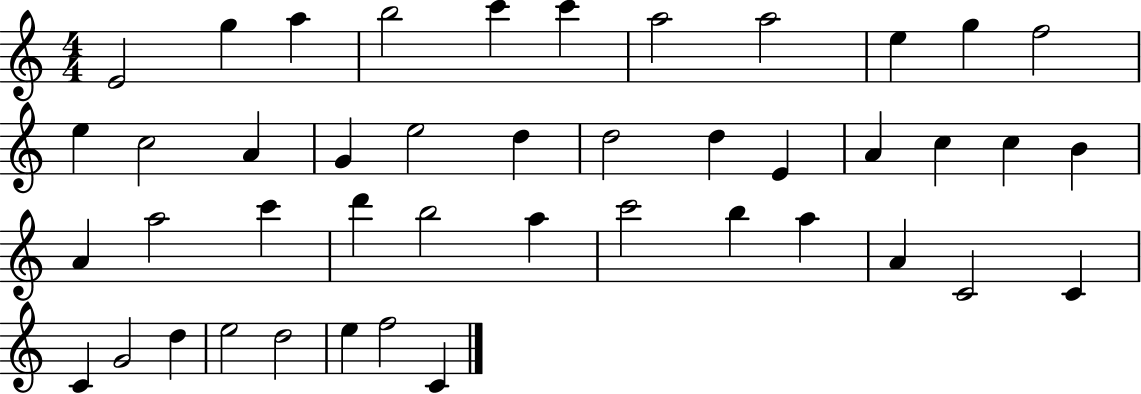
X:1
T:
M:4/4
L:1/8
K:C
E4 g2 a2 | b4 c'2 c'2 | a4 a4 | e2 g2 f4 |
e2 c4 A2 | G2 e4 d2 | d4 d2 E2 | A2 c2 c2 B2 |
A2 a4 c'2 | d'2 b4 a2 | c'4 b2 a2 | A2 C4 C2 |
C2 G4 d2 | e4 d4 | e2 f4 C2 |]